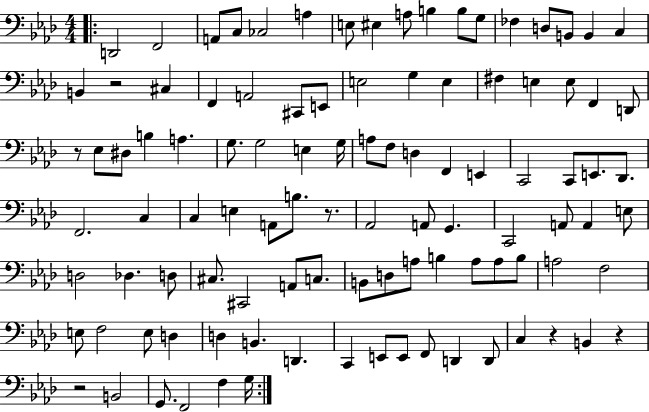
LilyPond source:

{
  \clef bass
  \numericTimeSignature
  \time 4/4
  \key aes \major
  \repeat volta 2 { \bar ".|:" d,2 f,2 | a,8 c8 ces2 a4 | e8 eis4 a8 b4 b8 g8 | fes4 d8 b,8 b,4 c4 | \break b,4 r2 cis4 | f,4 a,2 cis,8 e,8 | e2 g4 e4 | fis4 e4 e8 f,4 d,8 | \break r8 ees8 dis8 b4 a4. | g8. g2 e4 g16 | a8 f8 d4 f,4 e,4 | c,2 c,8 e,8. des,8. | \break f,2. c4 | c4 e4 a,8 b8. r8. | aes,2 a,8 g,4. | c,2 a,8 a,4 e8 | \break d2 des4. d8 | cis8. cis,2 a,8 c8. | b,8 d8 a8 b4 a8 a8 b8 | a2 f2 | \break e8 f2 e8 d4 | d4 b,4. d,4. | c,4 e,8 e,8 f,8 d,4 d,8 | c4 r4 b,4 r4 | \break r2 b,2 | g,8. f,2 f4 g16 | }
}